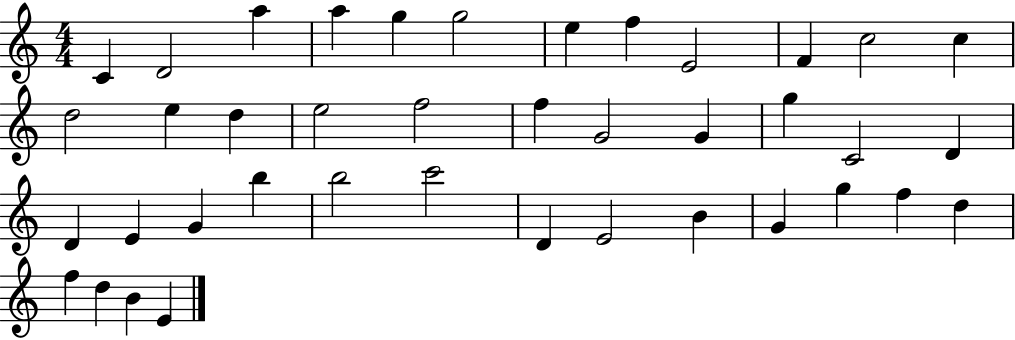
C4/q D4/h A5/q A5/q G5/q G5/h E5/q F5/q E4/h F4/q C5/h C5/q D5/h E5/q D5/q E5/h F5/h F5/q G4/h G4/q G5/q C4/h D4/q D4/q E4/q G4/q B5/q B5/h C6/h D4/q E4/h B4/q G4/q G5/q F5/q D5/q F5/q D5/q B4/q E4/q